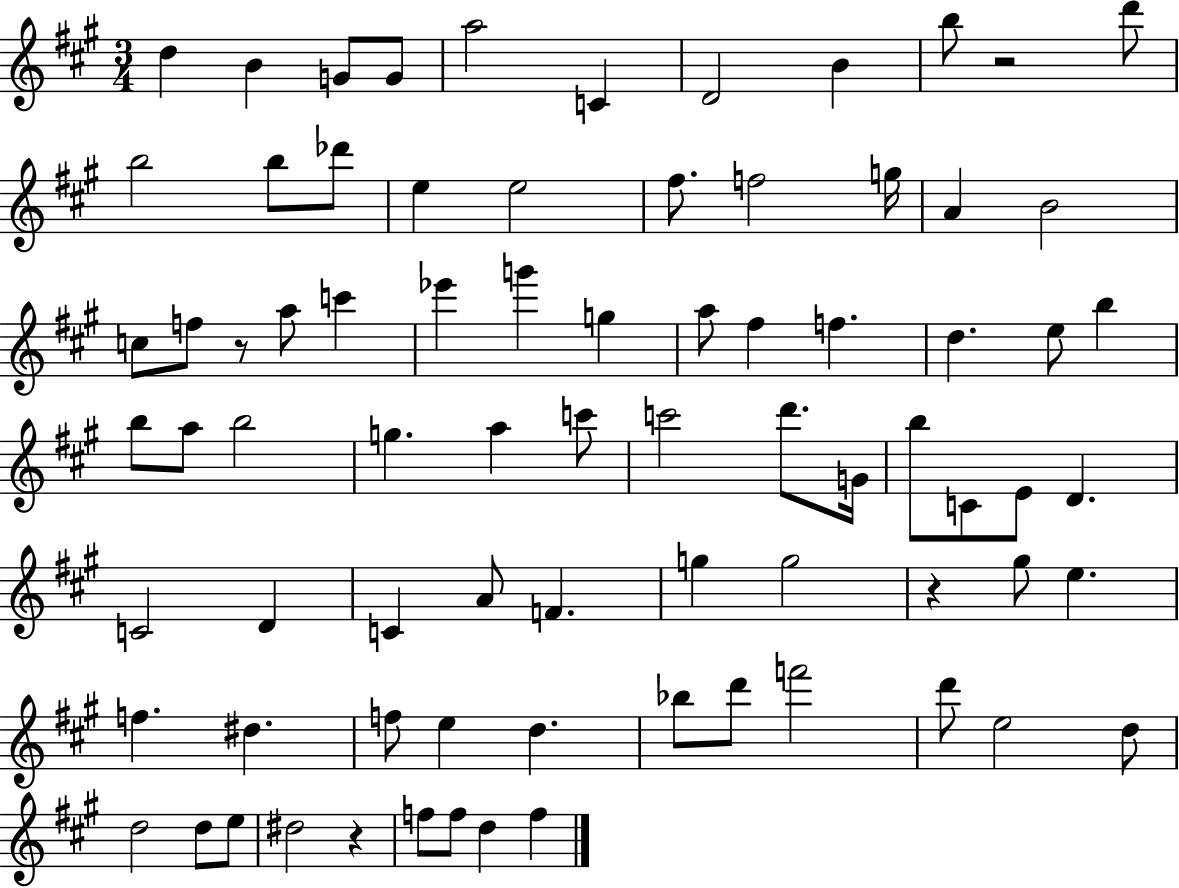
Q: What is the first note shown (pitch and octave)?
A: D5